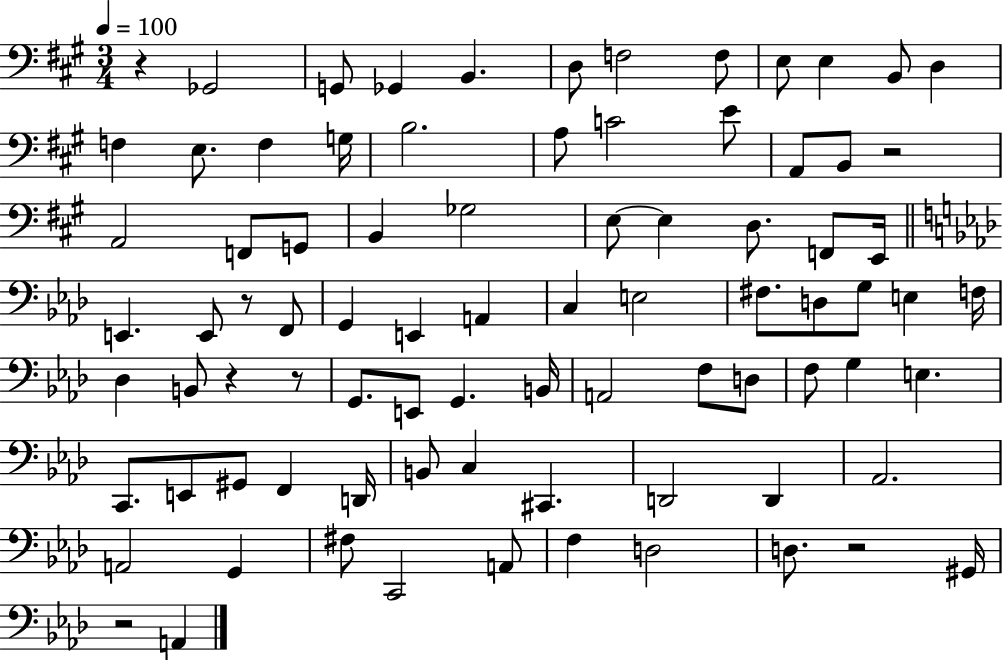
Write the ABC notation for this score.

X:1
T:
M:3/4
L:1/8
Q:1/4=100
K:A clef=bass
z2 _G,,4 | =G,, _G,,2 B,,3 | D, =F,4 =F, | E, E,2 B,, D,2 |
=F,2 E,3/2 =F,2 =G,/2 | B,6 | A, =C4 E | A,, B,, z4 |
A,,4 =F,, =G,, | B,,2 _G,4 | E,- E,2 D,3/2 =F,, E,,/2 ||
K:Fm clef=bass
=E,,3 =E,, z F,, | G,,2 =E,,2 =A,,2 | C,2 =E,4 | ^F,3/2 =D, G, =E,2 =F,/2 |
D,2 =B,, z2 z | G,,3/2 =E,, G,,3 =B,,/2 | =A,,4 F, =D, | F, G,2 =E,3 |
C,,3/2 =E,, ^G,, F,,2 =D,,/2 | =B,, C,2 ^C,,3 | =D,,4 =D,,2 | A,,6 |
=A,,4 G,,2 | ^F, C,,4 =A,, | F,2 =D,4 | =D,3/2 z4 ^G,,/2 |
z4 =A,,2 |]